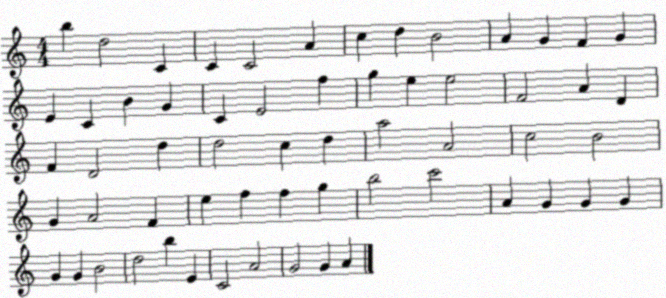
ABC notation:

X:1
T:
M:4/4
L:1/8
K:C
b2 d4 C2 | C2 C4 A2 | c2 d2 B4 | A2 G2 F2 G2 |
E2 C2 B2 G2 | C2 E4 f2 | g2 e2 e4 | F4 A2 D2 |
F2 D4 d2 | d4 c2 d2 | a4 A4 | c4 B4 |
G2 A4 F2 | e2 f2 f2 g2 | b4 c'4 | A2 G2 G2 G2 |
G2 G2 B4 | d4 b2 E2 | C4 A4 | G4 G2 A2 |]